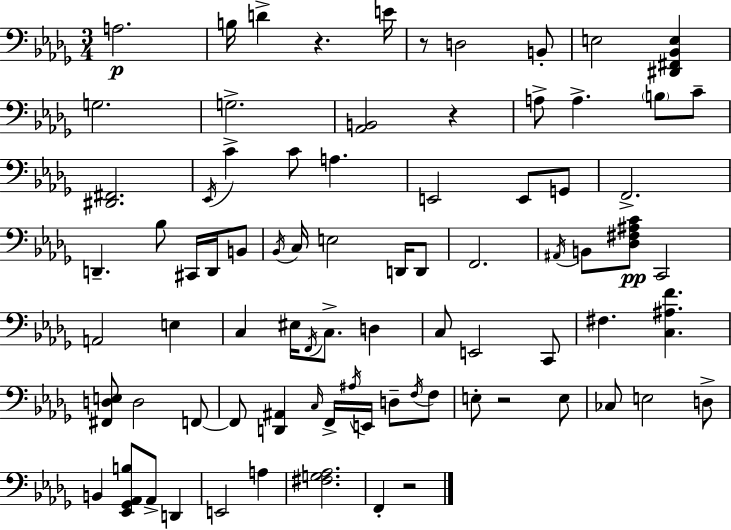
{
  \clef bass
  \numericTimeSignature
  \time 3/4
  \key bes \minor
  a2.\p | b16 d'4-> r4. e'16 | r8 d2 b,8-. | e2 <dis, fis, bes, e>4 | \break g2. | g2.-> | <aes, b,>2 r4 | a8-> a4.-> \parenthesize b8 c'8-- | \break <dis, fis,>2. | \acciaccatura { ees,16 } c'4-> c'8 a4. | e,2 e,8 g,8 | f,2.-> | \break d,4.-- bes8 cis,16 d,16 b,8 | \acciaccatura { bes,16 } c16 e2 d,16 d,8 | f,2. | \acciaccatura { ais,16 } b,8 <des fis ais c'>8\pp c,2 | \break a,2 e4 | c4 eis16 \acciaccatura { f,16 } c8.-> d4 | c8 e,2 c,8 | fis4. <c ais f'>4. | \break <fis, d e>8 d2 f,8~ | f,8 <d, ais,>4 \grace { c16 } f,16-> \acciaccatura { ais16 } e,16 d8-- \acciaccatura { f16 } f8 | e8-. r2 e8 | ces8 e2 d8-> | \break b,4 <ees, ges, aes, b>8 aes,8-> d,4 | e,2 a4 | <fis g aes>2. | f,4-. r2 | \break \bar "|."
}